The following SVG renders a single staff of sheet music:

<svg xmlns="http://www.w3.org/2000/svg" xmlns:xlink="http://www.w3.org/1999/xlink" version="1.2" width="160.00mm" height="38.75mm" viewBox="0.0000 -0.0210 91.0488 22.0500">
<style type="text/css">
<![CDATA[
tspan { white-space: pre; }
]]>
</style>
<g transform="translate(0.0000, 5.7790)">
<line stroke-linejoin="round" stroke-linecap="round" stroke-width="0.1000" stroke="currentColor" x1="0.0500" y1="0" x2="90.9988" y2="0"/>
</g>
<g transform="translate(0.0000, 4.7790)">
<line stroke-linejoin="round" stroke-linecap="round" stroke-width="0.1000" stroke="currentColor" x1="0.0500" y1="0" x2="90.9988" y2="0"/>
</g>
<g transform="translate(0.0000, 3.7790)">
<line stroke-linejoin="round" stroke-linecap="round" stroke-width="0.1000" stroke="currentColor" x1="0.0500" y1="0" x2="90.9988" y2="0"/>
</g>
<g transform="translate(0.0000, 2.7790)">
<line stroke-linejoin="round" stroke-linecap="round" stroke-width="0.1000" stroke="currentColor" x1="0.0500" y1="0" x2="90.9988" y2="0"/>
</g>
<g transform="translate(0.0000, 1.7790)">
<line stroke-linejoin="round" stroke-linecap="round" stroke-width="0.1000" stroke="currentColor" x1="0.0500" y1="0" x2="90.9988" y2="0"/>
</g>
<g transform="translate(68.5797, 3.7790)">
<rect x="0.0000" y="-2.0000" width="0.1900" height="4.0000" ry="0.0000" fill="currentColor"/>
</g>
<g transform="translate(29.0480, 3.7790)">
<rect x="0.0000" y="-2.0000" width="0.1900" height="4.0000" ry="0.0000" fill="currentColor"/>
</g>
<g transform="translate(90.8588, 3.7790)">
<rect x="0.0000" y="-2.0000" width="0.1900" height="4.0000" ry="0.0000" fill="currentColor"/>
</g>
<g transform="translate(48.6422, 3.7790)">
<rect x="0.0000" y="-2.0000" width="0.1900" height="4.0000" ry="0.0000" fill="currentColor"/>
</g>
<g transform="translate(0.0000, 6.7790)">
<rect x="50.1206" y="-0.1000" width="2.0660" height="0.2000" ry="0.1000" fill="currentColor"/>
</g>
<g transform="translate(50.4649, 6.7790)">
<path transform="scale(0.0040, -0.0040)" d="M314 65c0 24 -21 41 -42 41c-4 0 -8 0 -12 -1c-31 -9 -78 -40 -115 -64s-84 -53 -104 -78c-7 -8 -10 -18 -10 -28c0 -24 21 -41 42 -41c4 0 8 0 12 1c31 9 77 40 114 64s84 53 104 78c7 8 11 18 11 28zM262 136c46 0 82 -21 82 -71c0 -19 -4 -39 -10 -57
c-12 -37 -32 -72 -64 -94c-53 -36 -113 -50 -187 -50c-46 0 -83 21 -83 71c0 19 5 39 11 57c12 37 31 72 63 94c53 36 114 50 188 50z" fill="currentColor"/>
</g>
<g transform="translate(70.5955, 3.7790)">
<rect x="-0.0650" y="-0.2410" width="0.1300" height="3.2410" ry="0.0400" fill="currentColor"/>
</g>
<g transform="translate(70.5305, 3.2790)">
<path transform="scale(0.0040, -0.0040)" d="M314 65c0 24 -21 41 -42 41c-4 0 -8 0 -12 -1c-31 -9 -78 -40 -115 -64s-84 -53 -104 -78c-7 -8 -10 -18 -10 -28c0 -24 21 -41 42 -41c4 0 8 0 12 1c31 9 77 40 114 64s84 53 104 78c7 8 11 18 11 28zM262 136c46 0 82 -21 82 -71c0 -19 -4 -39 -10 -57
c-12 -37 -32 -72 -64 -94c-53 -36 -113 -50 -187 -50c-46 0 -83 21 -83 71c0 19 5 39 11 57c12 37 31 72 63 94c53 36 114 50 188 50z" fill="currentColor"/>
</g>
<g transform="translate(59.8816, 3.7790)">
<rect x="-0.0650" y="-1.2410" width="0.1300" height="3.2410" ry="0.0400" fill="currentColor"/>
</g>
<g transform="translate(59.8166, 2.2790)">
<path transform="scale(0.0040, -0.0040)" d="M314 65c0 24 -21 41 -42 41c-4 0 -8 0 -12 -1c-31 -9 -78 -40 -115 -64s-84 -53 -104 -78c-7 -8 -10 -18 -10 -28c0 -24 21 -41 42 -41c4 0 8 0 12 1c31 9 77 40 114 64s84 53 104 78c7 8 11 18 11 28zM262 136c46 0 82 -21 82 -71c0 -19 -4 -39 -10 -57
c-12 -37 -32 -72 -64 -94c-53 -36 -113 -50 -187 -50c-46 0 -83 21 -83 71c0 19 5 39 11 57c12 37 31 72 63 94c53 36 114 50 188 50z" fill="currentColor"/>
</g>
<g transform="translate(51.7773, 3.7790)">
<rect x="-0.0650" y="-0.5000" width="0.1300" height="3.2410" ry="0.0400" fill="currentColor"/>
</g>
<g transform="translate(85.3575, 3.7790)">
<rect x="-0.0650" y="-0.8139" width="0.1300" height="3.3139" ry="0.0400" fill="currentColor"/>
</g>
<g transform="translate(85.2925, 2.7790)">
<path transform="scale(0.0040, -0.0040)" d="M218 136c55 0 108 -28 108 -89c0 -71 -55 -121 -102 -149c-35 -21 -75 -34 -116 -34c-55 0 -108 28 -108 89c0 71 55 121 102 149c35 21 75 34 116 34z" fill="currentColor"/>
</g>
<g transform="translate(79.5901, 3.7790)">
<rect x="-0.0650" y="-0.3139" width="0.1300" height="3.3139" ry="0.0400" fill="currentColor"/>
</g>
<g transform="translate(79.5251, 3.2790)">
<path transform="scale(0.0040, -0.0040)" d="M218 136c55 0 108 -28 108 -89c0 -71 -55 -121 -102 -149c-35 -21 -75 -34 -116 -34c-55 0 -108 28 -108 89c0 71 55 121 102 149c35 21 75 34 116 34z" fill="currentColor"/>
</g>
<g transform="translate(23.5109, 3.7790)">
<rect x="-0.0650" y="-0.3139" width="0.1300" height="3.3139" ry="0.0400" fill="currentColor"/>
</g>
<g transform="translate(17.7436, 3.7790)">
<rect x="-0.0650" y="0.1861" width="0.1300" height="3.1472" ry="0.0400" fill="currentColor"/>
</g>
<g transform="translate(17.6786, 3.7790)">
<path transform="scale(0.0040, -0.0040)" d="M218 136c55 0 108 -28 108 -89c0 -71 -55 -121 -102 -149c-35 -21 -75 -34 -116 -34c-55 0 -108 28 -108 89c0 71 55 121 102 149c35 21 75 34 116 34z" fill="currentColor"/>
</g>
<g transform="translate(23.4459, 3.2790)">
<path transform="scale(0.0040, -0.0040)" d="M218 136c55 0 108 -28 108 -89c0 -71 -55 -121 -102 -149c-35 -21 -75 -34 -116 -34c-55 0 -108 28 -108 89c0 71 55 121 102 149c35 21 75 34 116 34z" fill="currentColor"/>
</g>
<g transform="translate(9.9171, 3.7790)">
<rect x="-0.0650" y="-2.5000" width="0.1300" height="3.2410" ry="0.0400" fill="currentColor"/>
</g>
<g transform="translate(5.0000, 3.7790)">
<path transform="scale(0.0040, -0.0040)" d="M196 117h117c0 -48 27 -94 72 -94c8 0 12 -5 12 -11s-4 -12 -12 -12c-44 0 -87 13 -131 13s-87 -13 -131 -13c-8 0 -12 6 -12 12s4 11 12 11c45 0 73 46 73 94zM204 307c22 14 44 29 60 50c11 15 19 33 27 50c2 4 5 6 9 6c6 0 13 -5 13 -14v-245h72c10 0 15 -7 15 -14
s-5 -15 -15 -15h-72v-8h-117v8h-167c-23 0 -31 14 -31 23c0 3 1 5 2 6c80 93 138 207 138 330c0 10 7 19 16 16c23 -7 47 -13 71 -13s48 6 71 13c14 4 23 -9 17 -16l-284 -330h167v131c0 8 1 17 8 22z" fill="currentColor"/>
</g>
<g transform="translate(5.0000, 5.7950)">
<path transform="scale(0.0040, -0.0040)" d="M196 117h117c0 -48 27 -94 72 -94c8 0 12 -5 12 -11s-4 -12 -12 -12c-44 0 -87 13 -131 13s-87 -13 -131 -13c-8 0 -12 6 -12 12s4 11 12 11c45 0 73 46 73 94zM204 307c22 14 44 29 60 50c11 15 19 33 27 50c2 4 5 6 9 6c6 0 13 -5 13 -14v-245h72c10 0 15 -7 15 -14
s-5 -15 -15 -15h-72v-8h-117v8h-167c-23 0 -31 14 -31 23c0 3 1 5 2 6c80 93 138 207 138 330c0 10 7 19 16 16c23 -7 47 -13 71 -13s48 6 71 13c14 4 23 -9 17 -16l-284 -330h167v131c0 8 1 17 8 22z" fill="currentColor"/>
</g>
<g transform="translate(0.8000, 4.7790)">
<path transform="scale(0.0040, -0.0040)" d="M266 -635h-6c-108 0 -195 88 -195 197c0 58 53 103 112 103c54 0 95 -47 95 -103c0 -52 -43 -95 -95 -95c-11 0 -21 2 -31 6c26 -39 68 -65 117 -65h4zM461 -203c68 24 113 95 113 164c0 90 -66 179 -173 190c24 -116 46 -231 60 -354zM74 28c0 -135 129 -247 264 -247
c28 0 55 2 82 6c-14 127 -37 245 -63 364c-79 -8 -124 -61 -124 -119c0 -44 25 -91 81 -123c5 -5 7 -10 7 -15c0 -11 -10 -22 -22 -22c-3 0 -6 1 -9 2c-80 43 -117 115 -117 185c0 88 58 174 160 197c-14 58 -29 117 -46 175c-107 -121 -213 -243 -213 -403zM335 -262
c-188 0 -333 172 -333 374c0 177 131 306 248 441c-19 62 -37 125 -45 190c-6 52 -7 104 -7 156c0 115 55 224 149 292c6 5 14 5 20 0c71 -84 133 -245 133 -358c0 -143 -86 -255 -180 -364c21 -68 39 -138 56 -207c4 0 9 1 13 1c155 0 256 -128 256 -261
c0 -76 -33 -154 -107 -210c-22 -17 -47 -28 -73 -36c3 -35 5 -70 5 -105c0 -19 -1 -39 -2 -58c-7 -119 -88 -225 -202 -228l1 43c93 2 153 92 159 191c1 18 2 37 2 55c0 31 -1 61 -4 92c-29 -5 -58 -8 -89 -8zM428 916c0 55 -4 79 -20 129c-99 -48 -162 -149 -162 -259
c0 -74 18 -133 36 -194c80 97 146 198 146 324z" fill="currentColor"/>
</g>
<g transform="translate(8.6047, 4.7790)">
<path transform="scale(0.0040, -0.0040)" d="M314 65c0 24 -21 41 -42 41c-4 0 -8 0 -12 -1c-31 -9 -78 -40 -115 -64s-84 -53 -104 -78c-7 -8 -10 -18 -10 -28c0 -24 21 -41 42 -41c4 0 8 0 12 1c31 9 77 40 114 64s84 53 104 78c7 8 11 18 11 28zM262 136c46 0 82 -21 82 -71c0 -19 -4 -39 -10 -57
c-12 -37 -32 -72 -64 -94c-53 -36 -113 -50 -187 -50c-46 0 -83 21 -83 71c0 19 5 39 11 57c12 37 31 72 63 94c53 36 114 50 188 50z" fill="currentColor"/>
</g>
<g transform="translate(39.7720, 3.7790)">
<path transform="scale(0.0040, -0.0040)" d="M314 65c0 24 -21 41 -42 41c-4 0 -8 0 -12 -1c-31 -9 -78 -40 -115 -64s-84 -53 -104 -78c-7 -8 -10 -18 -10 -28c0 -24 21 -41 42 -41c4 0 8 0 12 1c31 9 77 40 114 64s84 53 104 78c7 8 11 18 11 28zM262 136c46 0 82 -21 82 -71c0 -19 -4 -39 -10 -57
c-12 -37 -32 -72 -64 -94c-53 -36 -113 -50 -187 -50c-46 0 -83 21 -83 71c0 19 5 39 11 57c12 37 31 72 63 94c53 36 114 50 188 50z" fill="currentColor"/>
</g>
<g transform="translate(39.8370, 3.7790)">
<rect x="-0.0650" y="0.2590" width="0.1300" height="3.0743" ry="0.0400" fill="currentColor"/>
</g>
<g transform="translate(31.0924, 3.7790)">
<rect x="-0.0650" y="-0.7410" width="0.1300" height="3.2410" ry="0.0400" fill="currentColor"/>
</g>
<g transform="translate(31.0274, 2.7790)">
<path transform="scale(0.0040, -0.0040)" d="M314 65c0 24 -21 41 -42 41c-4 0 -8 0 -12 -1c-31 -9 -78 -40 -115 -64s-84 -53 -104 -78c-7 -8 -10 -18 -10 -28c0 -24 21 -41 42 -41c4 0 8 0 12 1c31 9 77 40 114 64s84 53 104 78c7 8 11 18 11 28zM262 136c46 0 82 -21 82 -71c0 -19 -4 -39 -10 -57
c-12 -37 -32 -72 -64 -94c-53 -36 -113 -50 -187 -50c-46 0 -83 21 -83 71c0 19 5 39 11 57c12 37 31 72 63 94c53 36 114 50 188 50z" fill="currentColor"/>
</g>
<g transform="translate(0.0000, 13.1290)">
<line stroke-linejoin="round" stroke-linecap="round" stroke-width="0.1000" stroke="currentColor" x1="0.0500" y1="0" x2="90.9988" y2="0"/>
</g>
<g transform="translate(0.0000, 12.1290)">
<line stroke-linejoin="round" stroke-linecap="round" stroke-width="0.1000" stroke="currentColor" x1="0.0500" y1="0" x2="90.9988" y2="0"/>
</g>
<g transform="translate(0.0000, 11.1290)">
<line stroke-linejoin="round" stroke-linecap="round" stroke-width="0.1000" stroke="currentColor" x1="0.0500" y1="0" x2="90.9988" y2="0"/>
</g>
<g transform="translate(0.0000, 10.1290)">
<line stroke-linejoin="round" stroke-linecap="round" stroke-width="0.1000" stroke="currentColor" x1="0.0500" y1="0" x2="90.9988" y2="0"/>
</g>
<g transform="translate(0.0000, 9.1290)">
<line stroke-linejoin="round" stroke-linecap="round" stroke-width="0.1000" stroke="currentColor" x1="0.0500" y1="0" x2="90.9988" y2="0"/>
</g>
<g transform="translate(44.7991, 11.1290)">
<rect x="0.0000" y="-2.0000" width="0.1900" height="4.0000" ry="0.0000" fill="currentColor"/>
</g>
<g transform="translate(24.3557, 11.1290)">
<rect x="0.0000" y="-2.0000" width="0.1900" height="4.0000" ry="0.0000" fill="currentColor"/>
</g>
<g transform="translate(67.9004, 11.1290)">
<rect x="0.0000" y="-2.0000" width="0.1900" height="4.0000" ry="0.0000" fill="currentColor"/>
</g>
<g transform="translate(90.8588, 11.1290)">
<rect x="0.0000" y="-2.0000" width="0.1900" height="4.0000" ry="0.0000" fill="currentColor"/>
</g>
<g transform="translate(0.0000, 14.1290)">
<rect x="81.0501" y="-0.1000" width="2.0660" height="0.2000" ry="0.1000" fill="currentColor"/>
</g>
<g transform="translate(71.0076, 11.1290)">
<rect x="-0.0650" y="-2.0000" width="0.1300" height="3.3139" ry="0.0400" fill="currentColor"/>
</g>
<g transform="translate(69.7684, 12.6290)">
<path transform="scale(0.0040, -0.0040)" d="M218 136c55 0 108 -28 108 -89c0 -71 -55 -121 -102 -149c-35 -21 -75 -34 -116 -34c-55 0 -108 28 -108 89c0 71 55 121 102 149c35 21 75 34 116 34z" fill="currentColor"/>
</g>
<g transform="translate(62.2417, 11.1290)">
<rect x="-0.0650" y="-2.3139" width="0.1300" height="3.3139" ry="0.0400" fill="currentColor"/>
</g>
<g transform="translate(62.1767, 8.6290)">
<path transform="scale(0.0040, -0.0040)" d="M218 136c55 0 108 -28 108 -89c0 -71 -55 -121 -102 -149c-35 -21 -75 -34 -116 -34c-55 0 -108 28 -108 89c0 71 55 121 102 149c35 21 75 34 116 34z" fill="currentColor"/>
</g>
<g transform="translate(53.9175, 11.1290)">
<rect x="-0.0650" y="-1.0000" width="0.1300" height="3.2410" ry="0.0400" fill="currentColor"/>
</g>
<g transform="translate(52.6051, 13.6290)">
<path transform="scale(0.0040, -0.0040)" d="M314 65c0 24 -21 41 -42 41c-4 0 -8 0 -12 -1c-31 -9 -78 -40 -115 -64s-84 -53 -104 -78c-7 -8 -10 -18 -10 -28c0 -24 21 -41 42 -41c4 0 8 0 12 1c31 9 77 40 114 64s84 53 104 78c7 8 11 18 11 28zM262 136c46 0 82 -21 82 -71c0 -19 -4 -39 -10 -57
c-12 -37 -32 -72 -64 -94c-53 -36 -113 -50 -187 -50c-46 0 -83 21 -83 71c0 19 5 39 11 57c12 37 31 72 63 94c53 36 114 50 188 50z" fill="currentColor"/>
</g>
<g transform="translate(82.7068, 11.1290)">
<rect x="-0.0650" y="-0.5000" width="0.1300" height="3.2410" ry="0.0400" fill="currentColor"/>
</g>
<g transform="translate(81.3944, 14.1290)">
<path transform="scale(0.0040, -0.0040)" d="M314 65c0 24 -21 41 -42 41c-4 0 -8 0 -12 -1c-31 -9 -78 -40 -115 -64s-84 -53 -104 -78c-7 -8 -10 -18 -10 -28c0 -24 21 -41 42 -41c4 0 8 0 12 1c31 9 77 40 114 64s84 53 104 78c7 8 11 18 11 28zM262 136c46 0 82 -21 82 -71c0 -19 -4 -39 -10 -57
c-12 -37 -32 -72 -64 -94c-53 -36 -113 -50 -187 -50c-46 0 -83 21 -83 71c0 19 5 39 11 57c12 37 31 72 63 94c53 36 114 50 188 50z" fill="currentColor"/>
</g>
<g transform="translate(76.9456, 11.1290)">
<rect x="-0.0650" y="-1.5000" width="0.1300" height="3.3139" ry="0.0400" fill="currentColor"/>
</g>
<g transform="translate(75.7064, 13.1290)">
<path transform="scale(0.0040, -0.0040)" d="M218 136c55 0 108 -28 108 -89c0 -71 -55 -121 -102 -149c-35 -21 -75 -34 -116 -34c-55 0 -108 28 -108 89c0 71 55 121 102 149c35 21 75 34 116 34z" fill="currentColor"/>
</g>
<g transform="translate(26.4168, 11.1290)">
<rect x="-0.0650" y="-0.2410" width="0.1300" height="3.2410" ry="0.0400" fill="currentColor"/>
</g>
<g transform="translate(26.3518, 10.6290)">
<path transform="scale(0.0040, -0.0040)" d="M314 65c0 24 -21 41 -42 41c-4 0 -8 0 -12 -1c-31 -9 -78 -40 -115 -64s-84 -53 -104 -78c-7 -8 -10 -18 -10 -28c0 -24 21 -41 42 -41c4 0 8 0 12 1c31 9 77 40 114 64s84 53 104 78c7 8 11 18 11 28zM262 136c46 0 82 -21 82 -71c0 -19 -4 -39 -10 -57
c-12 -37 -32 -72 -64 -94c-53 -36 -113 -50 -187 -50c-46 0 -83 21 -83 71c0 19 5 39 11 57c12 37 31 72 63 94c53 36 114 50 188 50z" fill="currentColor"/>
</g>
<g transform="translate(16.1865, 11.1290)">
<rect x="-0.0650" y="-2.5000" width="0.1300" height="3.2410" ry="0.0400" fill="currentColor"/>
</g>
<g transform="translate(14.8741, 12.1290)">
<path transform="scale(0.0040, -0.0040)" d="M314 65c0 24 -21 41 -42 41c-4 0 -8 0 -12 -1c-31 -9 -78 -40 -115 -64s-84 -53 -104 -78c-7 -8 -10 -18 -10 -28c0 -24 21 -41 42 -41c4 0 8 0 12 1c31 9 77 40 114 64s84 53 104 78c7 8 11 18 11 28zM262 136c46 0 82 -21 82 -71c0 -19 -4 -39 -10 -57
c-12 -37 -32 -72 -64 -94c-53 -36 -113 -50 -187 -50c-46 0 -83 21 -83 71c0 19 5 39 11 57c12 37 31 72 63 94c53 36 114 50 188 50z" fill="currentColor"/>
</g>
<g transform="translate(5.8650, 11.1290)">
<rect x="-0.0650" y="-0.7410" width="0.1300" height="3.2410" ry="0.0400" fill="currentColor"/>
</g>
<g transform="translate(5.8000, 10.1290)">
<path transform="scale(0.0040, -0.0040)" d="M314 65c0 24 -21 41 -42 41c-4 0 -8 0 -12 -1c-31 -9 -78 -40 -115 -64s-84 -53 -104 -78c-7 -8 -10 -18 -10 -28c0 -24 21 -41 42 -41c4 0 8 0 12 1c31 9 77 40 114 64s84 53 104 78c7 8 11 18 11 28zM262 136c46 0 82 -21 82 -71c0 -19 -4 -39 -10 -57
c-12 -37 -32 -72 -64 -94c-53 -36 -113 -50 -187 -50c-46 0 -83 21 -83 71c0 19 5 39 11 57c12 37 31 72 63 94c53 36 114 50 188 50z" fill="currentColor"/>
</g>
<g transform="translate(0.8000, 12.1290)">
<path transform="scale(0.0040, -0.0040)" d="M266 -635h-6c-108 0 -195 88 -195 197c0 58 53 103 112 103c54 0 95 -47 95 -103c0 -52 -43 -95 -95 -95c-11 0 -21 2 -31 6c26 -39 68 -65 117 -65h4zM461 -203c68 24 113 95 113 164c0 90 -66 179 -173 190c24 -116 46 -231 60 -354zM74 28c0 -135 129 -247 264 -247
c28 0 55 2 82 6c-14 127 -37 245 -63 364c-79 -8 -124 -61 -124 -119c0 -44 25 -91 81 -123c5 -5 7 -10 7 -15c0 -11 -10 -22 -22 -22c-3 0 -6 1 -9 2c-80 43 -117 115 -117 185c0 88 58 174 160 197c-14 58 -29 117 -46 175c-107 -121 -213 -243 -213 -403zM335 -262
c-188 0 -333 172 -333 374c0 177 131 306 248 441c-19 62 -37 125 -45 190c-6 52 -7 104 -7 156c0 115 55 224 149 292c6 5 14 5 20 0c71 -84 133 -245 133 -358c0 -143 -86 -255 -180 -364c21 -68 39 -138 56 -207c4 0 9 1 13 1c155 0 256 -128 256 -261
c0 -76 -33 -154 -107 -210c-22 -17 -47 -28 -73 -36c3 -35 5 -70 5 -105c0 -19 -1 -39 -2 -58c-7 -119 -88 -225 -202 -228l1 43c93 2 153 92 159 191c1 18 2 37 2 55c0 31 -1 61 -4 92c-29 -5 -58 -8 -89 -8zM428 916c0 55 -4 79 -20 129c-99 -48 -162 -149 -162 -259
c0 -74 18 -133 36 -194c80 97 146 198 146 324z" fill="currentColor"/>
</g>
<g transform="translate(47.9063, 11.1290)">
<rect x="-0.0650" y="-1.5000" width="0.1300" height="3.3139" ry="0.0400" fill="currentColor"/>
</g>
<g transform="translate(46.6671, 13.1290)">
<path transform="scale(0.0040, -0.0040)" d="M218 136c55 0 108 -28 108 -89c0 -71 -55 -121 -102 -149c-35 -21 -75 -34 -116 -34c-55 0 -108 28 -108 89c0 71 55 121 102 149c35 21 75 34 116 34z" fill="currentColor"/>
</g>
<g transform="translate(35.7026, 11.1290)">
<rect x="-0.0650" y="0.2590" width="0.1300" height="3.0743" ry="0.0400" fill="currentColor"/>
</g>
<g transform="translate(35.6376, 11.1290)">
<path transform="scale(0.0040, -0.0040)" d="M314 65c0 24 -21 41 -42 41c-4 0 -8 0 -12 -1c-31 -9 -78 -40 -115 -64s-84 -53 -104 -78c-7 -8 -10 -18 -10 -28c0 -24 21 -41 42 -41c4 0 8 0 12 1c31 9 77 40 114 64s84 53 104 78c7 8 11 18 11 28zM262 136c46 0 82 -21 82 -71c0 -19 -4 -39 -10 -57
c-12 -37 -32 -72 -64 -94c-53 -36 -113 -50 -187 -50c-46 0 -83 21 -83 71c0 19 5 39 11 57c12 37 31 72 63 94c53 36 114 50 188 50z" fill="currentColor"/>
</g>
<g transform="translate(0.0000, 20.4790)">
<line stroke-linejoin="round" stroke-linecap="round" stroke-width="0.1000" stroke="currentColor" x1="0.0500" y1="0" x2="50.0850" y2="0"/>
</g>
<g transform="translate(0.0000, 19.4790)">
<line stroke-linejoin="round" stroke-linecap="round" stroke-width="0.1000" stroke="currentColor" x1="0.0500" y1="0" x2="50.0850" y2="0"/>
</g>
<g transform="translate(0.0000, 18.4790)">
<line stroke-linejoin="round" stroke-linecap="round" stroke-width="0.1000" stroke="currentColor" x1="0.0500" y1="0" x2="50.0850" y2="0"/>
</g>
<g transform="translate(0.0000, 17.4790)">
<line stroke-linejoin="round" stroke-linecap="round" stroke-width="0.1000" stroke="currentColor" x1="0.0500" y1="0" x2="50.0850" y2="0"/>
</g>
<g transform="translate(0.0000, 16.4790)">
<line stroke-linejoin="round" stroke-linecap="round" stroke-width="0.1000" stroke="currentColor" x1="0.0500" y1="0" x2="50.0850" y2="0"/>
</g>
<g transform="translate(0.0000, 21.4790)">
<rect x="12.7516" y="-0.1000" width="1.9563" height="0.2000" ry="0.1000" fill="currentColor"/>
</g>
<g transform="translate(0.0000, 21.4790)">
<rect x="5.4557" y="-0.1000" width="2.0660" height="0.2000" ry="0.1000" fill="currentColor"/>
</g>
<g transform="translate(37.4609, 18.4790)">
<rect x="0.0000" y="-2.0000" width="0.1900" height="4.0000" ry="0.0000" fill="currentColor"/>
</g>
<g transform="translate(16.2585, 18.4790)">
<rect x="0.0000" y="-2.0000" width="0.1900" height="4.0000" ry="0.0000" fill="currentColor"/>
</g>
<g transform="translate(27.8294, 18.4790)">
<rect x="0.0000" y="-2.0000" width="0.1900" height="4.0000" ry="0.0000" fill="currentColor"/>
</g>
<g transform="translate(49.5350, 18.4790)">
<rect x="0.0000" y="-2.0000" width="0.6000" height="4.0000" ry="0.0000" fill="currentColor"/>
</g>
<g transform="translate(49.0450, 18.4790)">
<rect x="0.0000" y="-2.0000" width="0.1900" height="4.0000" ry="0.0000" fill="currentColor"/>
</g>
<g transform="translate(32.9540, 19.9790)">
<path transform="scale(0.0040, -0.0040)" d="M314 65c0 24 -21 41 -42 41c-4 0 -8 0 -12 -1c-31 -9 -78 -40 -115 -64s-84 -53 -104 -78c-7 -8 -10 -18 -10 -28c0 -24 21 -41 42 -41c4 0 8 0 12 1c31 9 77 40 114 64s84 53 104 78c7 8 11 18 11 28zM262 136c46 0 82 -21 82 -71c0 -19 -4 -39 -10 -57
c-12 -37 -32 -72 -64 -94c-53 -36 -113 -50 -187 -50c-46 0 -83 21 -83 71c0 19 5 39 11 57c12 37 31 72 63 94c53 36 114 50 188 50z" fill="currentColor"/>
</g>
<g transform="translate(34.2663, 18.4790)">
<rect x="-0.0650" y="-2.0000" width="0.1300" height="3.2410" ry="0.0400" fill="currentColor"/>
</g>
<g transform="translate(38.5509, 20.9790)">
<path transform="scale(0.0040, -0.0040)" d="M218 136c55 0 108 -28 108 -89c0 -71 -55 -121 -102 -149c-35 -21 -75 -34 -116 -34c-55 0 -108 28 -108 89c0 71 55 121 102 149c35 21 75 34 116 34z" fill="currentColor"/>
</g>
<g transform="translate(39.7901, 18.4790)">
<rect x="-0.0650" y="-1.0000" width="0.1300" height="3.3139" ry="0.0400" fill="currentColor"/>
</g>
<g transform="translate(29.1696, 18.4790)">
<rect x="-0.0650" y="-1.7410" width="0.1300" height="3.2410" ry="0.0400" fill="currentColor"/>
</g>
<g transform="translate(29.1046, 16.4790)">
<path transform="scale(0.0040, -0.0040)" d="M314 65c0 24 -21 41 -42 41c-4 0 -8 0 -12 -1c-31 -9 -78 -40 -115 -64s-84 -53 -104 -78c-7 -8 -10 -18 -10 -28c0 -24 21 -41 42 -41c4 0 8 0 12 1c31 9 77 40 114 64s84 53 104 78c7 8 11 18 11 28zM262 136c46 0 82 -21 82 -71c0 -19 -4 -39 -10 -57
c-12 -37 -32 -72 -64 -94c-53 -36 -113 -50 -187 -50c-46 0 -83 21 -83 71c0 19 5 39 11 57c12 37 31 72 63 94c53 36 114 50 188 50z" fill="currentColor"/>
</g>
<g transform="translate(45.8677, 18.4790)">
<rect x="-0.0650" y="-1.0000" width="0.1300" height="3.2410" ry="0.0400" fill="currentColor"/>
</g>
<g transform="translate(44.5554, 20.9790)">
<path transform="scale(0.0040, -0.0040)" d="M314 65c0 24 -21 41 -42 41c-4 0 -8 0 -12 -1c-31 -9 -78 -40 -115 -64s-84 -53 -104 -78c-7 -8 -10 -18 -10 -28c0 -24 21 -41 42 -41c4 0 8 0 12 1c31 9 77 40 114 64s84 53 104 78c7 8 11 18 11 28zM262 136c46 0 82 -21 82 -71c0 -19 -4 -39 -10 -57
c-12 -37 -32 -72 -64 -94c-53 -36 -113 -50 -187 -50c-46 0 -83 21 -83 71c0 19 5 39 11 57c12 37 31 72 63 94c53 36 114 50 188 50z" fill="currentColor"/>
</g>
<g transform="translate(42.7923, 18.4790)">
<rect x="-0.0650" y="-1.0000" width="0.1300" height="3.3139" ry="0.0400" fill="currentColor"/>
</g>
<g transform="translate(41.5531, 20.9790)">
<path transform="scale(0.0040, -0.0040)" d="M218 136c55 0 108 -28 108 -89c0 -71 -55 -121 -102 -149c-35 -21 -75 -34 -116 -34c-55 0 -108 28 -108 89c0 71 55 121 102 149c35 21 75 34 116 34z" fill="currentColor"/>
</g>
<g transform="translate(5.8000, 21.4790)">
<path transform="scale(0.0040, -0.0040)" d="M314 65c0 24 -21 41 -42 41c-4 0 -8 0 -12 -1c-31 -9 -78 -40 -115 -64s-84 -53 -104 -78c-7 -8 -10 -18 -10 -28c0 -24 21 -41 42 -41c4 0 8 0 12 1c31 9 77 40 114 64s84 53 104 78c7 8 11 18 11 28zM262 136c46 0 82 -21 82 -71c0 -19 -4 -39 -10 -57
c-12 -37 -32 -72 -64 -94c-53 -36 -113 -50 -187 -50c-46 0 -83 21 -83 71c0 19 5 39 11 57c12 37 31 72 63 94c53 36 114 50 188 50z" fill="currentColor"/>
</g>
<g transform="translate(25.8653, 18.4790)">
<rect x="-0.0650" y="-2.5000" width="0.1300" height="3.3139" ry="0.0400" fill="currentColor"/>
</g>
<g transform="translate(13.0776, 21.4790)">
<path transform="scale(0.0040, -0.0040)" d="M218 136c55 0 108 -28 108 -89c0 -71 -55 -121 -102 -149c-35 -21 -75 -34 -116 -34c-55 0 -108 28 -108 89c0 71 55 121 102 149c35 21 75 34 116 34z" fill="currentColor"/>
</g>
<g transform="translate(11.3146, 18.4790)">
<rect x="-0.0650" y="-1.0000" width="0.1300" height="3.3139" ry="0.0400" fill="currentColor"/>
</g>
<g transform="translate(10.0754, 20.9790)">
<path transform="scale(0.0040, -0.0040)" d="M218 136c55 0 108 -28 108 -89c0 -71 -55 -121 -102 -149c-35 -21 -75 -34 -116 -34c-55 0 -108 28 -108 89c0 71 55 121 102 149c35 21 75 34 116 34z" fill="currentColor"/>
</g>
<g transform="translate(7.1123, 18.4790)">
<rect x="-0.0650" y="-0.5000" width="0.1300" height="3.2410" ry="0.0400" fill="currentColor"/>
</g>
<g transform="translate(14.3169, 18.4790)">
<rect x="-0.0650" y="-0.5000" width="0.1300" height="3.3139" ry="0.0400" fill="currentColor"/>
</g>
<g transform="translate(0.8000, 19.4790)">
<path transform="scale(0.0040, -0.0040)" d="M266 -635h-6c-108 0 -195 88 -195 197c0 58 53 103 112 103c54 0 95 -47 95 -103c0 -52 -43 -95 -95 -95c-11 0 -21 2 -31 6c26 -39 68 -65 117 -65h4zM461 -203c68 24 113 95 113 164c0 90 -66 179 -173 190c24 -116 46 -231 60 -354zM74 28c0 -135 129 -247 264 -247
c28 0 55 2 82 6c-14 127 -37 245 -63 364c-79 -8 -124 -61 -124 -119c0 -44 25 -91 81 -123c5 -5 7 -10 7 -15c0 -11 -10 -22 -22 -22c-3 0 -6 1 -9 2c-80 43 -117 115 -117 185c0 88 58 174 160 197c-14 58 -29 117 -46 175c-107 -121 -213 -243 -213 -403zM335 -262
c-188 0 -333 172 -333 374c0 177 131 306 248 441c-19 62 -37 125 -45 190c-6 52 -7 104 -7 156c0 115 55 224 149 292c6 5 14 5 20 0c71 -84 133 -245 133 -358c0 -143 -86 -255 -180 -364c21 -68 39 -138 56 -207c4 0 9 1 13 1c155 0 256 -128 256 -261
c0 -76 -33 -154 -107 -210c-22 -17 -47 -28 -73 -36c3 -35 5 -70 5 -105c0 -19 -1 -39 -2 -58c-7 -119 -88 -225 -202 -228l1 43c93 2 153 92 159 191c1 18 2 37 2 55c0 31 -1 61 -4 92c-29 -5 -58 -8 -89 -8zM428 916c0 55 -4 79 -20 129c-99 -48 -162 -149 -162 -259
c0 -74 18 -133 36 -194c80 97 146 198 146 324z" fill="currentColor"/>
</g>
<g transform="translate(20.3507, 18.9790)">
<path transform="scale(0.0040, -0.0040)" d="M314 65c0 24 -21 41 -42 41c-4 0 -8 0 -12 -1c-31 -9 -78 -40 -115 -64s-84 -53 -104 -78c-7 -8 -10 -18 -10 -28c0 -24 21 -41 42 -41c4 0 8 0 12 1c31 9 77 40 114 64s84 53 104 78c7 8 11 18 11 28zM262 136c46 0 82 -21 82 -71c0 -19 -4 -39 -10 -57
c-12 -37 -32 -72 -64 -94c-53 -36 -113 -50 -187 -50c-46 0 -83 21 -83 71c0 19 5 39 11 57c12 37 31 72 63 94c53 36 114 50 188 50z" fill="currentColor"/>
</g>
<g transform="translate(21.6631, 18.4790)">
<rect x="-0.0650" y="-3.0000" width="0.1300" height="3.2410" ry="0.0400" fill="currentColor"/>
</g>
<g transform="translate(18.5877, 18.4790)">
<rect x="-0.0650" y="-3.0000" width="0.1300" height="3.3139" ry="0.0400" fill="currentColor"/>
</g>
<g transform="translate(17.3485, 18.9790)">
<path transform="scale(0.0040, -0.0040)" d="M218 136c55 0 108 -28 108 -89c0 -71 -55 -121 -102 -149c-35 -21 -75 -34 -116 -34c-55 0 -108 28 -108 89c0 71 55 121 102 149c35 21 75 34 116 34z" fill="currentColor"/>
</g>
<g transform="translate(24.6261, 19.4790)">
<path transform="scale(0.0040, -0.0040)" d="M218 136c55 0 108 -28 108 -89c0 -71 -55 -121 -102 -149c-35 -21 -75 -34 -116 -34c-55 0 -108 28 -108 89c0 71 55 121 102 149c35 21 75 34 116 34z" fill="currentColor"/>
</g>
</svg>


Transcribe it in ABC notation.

X:1
T:
M:4/4
L:1/8
K:C
G4 B2 c2 | d4 B4 | C4 e4 | c4 c2 d2 |
d4 G4 | c4 B4 | E2 D4 g2 | F2 E2 C4 |
C4 D2 C2 | A2 A4 G2 | f4 F4 | D2 D2 D4 |]